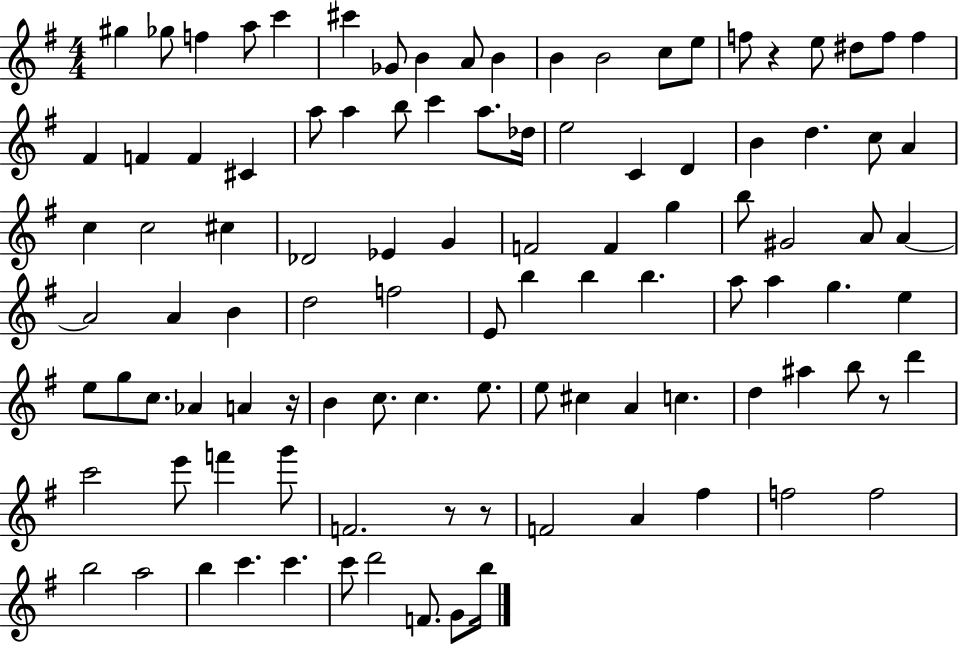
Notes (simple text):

G#5/q Gb5/e F5/q A5/e C6/q C#6/q Gb4/e B4/q A4/e B4/q B4/q B4/h C5/e E5/e F5/e R/q E5/e D#5/e F5/e F5/q F#4/q F4/q F4/q C#4/q A5/e A5/q B5/e C6/q A5/e. Db5/s E5/h C4/q D4/q B4/q D5/q. C5/e A4/q C5/q C5/h C#5/q Db4/h Eb4/q G4/q F4/h F4/q G5/q B5/e G#4/h A4/e A4/q A4/h A4/q B4/q D5/h F5/h E4/e B5/q B5/q B5/q. A5/e A5/q G5/q. E5/q E5/e G5/e C5/e. Ab4/q A4/q R/s B4/q C5/e. C5/q. E5/e. E5/e C#5/q A4/q C5/q. D5/q A#5/q B5/e R/e D6/q C6/h E6/e F6/q G6/e F4/h. R/e R/e F4/h A4/q F#5/q F5/h F5/h B5/h A5/h B5/q C6/q. C6/q. C6/e D6/h F4/e. G4/e B5/s